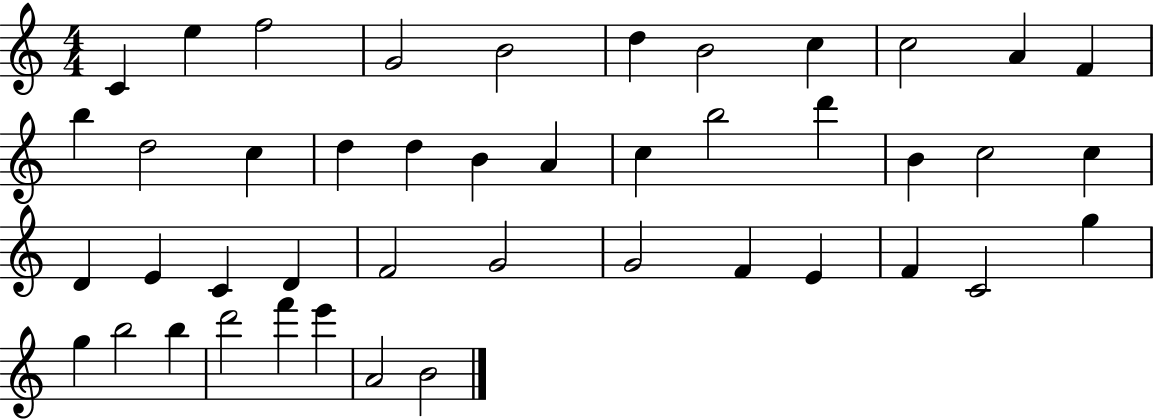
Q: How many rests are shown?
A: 0